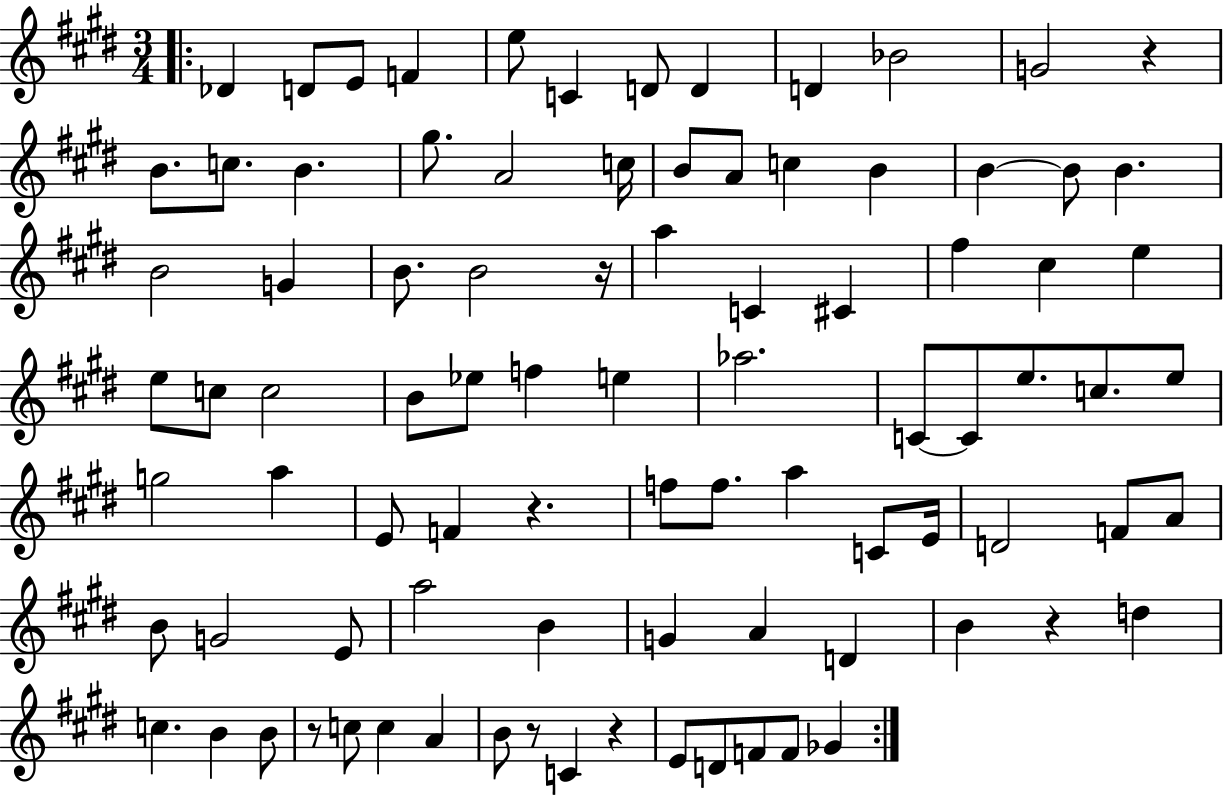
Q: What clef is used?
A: treble